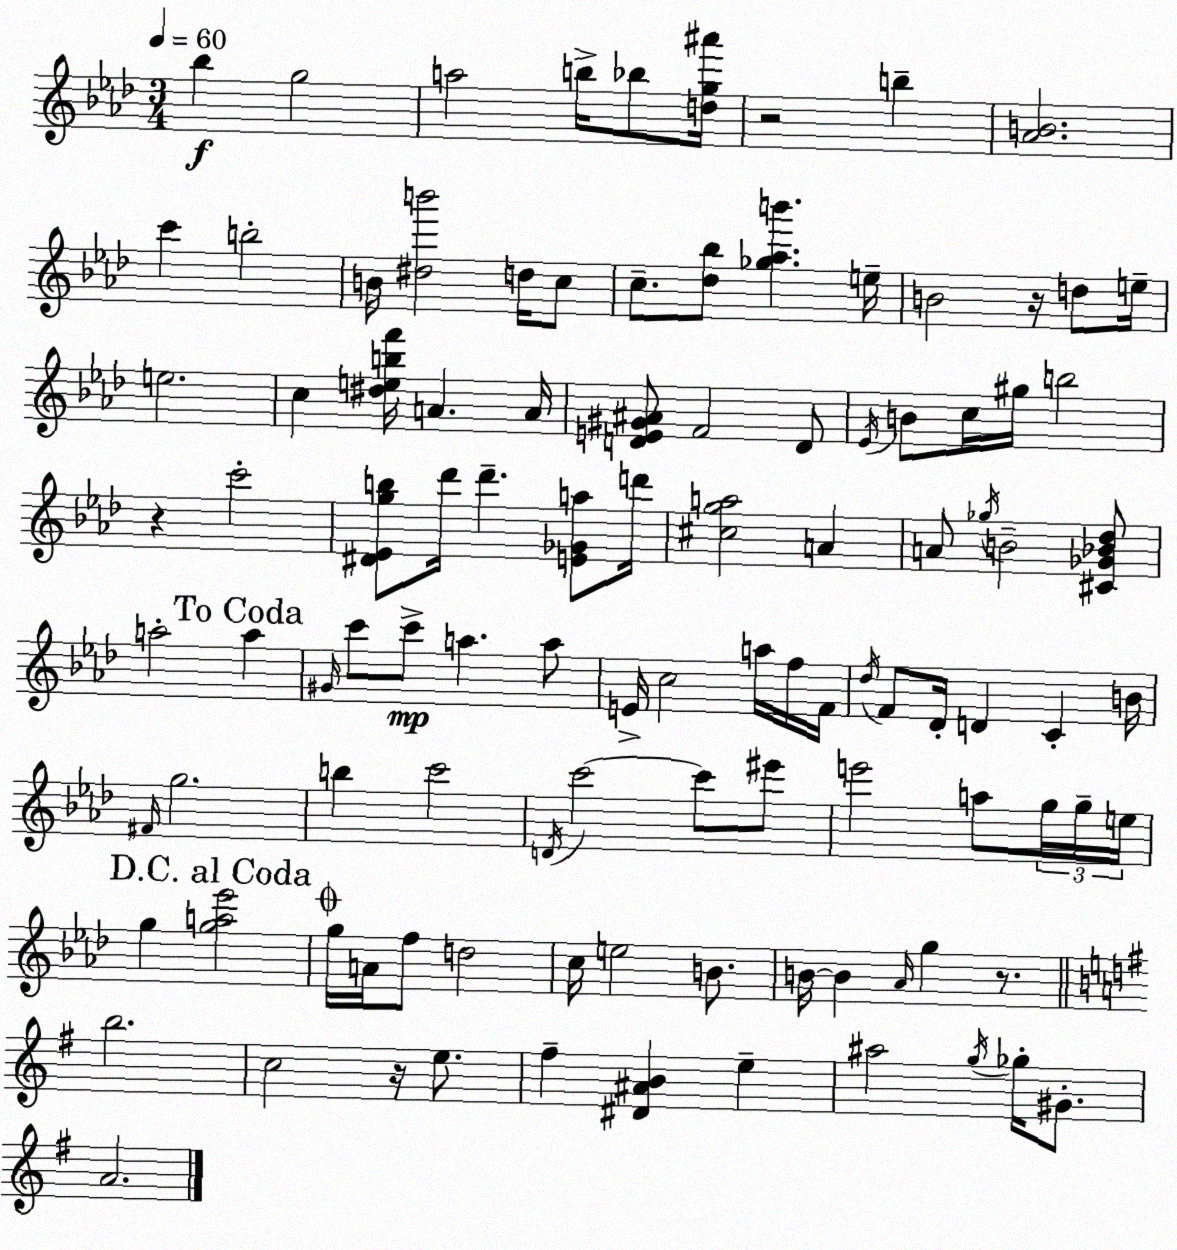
X:1
T:
M:3/4
L:1/8
Q:1/4=60
K:Fm
!f!b2 g4 | =a4 !accent!=b/2 _b [=dg^a']/2 | z4 !tenuto!=b2 | [A=B]6 |
c'2 .=b4 | =B/2 [^d=b']4 =d/2 c | !tenuto!c3/2 [db] [_ga=b']3 !tenuto!=e/2 | =B4 z/2 =d !tenuto!=e/2 |
=e6 | c2 [^d=e=bf']/2 =A3 =A/2 | [=D=E^G^A] F4 =D | {/E/2} =B c/2 ^g/2 =b4 |
z2 .c'4 | [^DEg=b] _d'/2 !tenuto!_d'3 [=E_G=a] =d'/2 | [^cg=a]4 =A2 | =A {/_g/2} !tenuto!=B4 [^C_G_Bd] |
.=a4 =a2 "^To Coda"| {^G/2} c' !mp!!accent!c' =a3 =a | !accent!=E/2 c4 =a/2 f/2 F/2 | {/d/2} F .D/2 =D2 .C2 =B/2 |
{^F/2} g6 | =b2 c'4 | {/=D/2} c'4- c' ^e' | =e'4 =a (3g/2 !tenuto!g/2 =e/2 |
g2 [g=ae']4 "^D.C. al Coda"| !coda!g/2 =A/2 f =d4 | c/2 =e4 =B3/2 | =B/2- =B2 {A/2} g2 z3/2 ||
K:G
b6 | c4 z/2 e3/2 | !tenuto!f2 [^D^AB]2 !tenuto!e2 | ^a4 {/g/2} ._g/2 .^G3/2 |
A6 |]